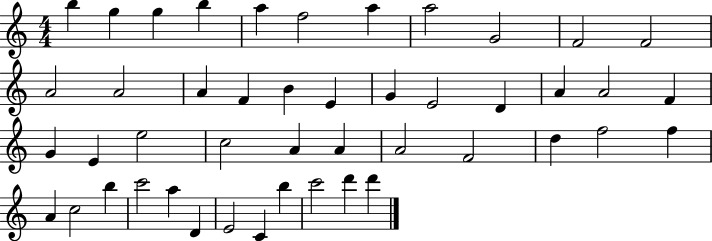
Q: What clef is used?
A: treble